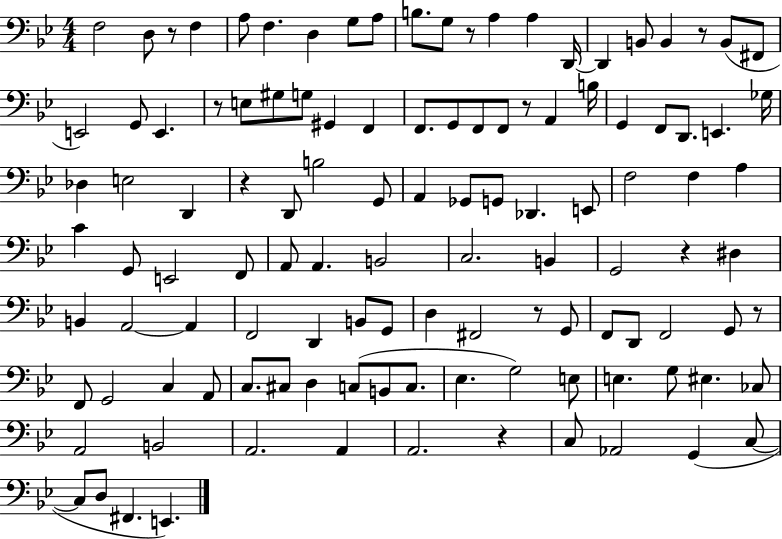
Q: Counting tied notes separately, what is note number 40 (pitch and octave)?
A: D2